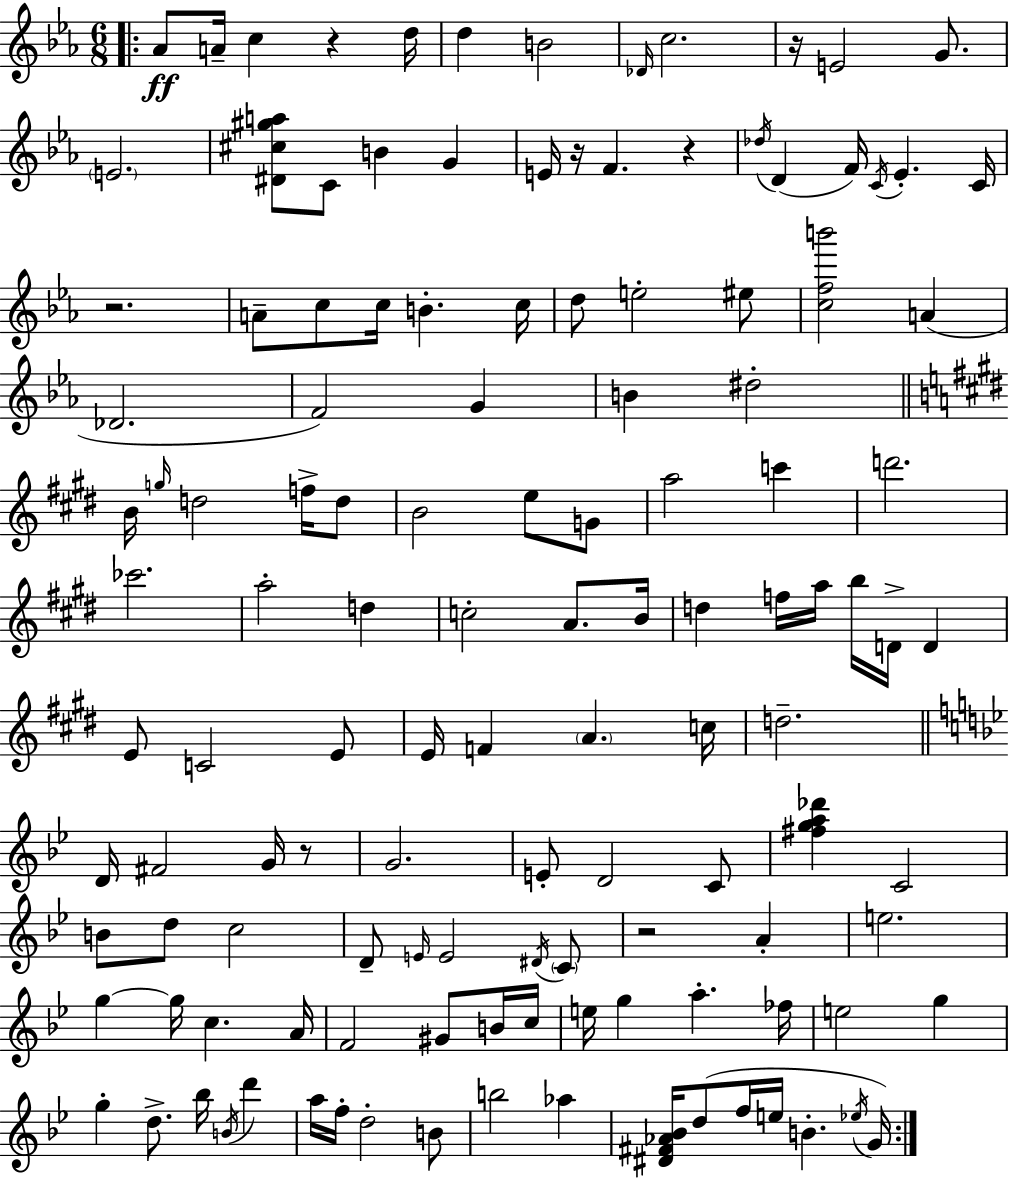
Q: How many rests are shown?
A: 7